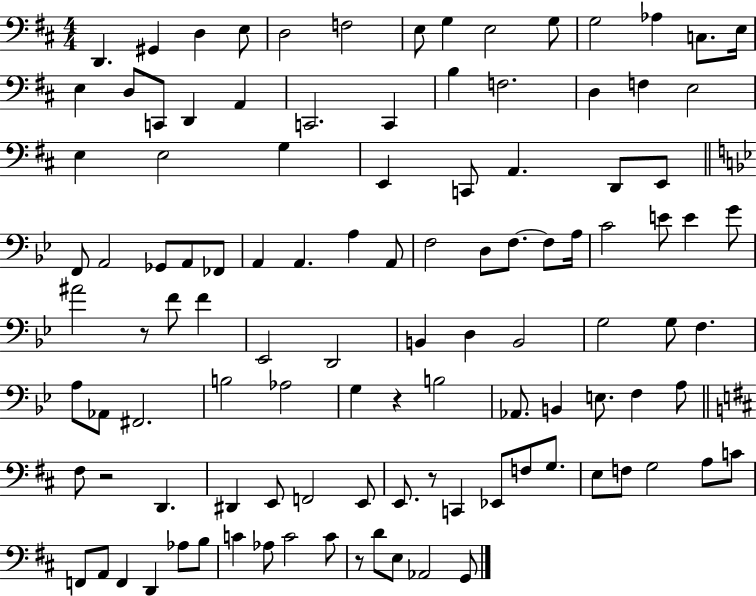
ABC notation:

X:1
T:
M:4/4
L:1/8
K:D clef=bass
D,,3 ^G,,2 D,2 E, | D,4 =F,4 | E, G,2 E,4 G, | G,4 _A,2 =C,3/2 E,/2 |
E,2 D, =C,, D,,2 A,,2 | =C,,6 =C,,2 | B,2 =F,6 | D,2 =F,2 E,4 |
E,2 E,4 G,2 | E,,2 =C,, A,,3 D,, E,, ||
K:Bb clef=bass
F,, A,,4 _G,, A,, _F,, | A,,2 A,,3 A,2 A,, | F,4 D, F,3/2- F, A,/2 | C4 =E =E2 G |
^A4 z F F2 | E,,4 D,,4 | =B,,2 D,2 =B,,4 | G,4 G, F,3 |
A, _A,, ^F,,6 | =B,4 _A,4 | G,2 z2 =B,4 | _A,,3/2 =B,,2 =E,3/2 F,2 =A, ||
K:D clef=bass
F, z4 D,,3 | ^D,,2 E,, =F,,4 E,, | E,,3/2 z =C,,2 _E,, =F, G,3/2 | E, =F, G,4 A, =C |
=F,, A,, =F,,2 D,,2 _A, B, | =C2 _A, =C4 =C | z D E, _A,,4 G,, |]